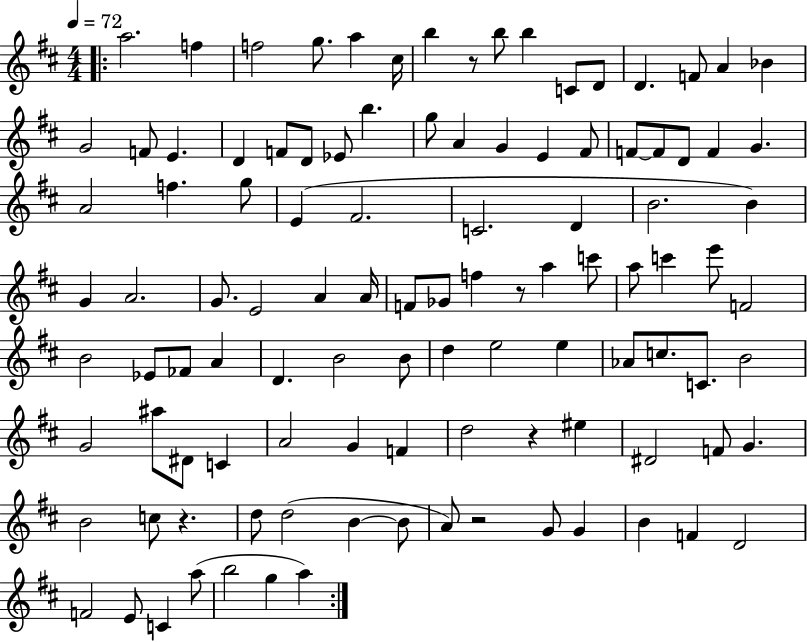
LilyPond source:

{
  \clef treble
  \numericTimeSignature
  \time 4/4
  \key d \major
  \tempo 4 = 72
  \repeat volta 2 { \bar ".|:" a''2. f''4 | f''2 g''8. a''4 cis''16 | b''4 r8 b''8 b''4 c'8 d'8 | d'4. f'8 a'4 bes'4 | \break g'2 f'8 e'4. | d'4 f'8 d'8 ees'8 b''4. | g''8 a'4 g'4 e'4 fis'8 | f'8~ f'8 d'8 f'4 g'4. | \break a'2 f''4. g''8 | e'4( fis'2. | c'2. d'4 | b'2. b'4) | \break g'4 a'2. | g'8. e'2 a'4 a'16 | f'8 ges'8 f''4 r8 a''4 c'''8 | a''8 c'''4 e'''8 f'2 | \break b'2 ees'8 fes'8 a'4 | d'4. b'2 b'8 | d''4 e''2 e''4 | aes'8 c''8. c'8. b'2 | \break g'2 ais''8 dis'8 c'4 | a'2 g'4 f'4 | d''2 r4 eis''4 | dis'2 f'8 g'4. | \break b'2 c''8 r4. | d''8 d''2( b'4~ b'8 | a'8) r2 g'8 g'4 | b'4 f'4 d'2 | \break f'2 e'8 c'4 a''8( | b''2 g''4 a''4) | }
}